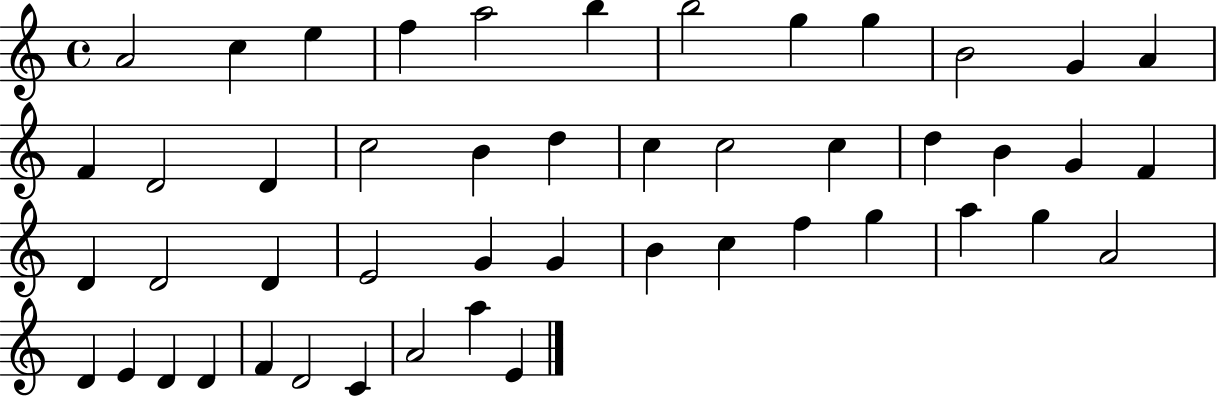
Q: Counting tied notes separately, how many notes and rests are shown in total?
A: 48